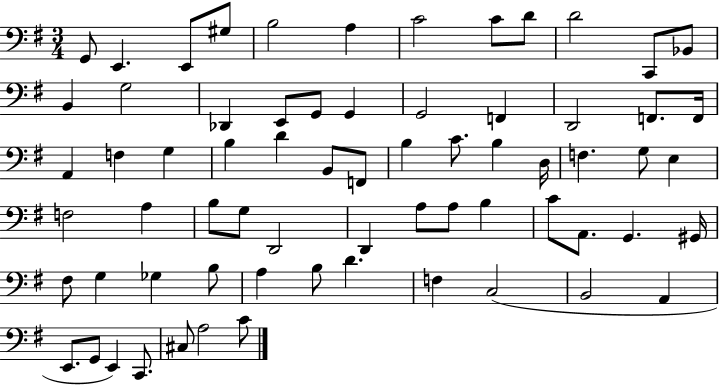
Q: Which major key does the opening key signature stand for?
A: G major